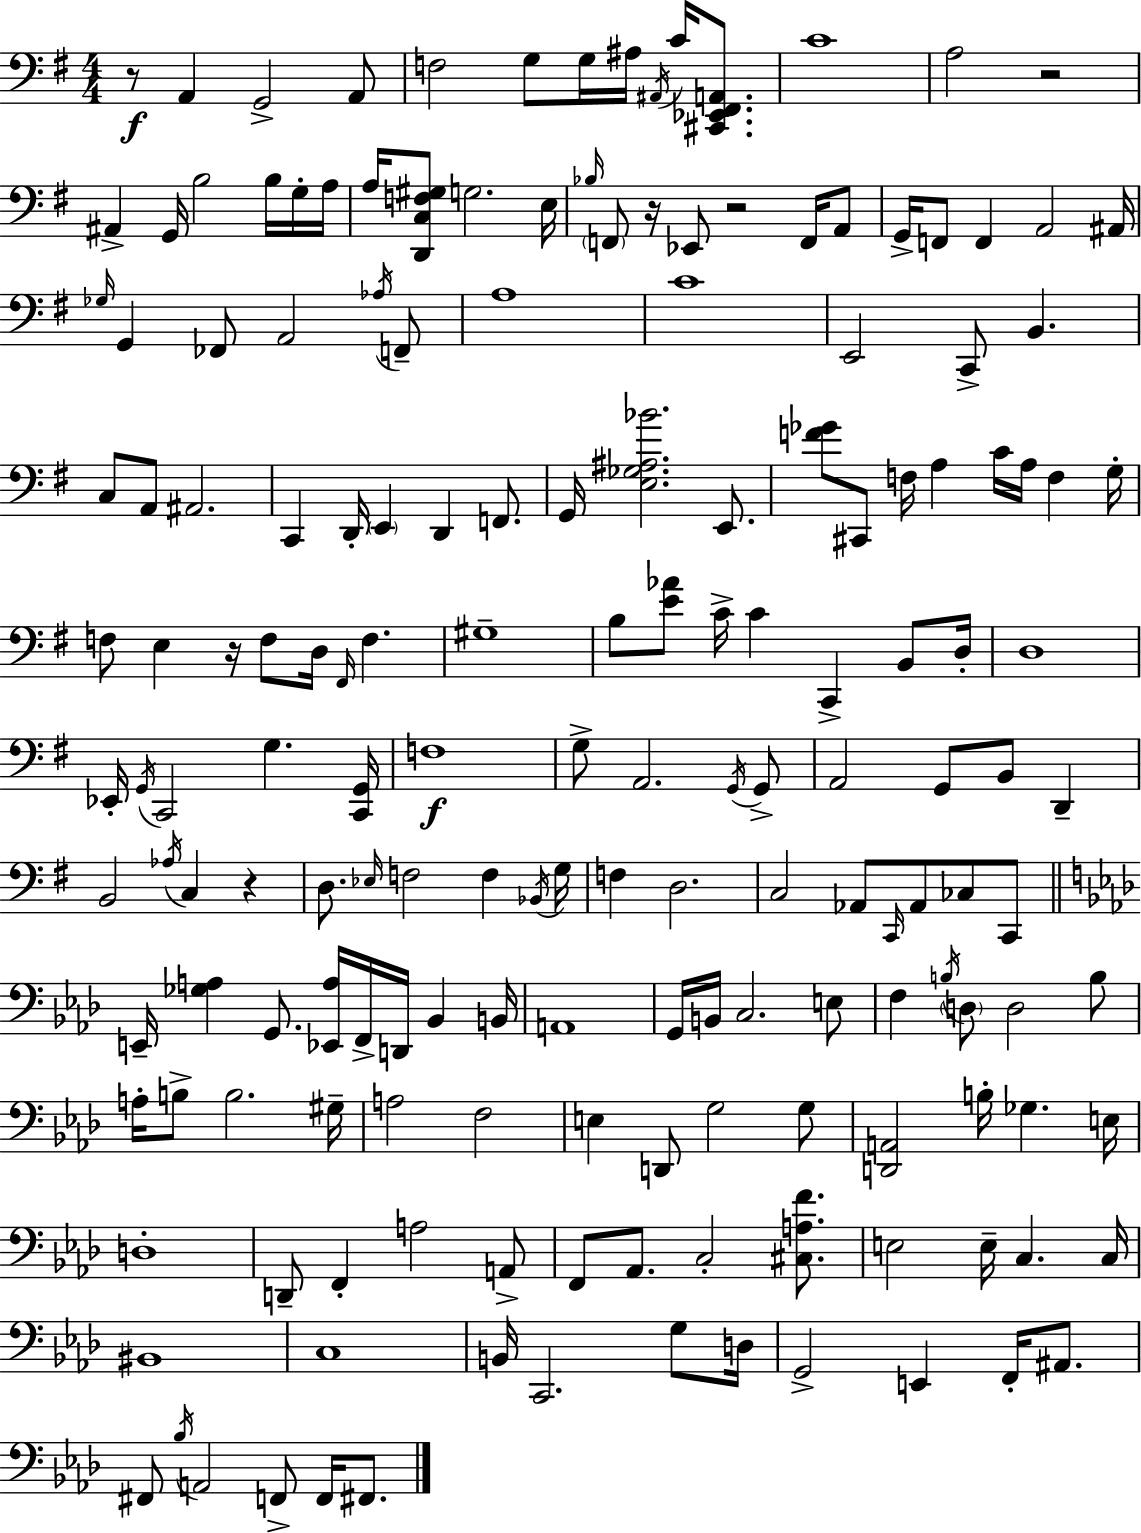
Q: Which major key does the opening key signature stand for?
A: G major